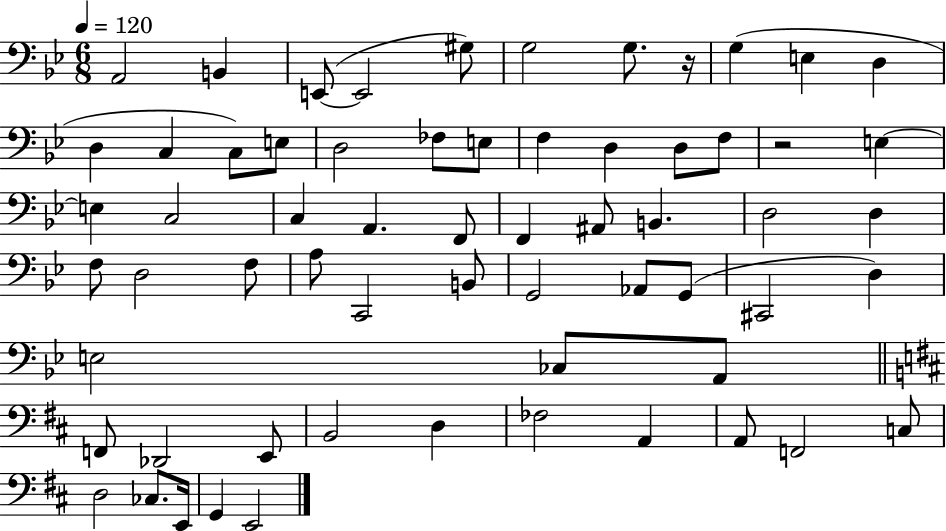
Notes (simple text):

A2/h B2/q E2/e E2/h G#3/e G3/h G3/e. R/s G3/q E3/q D3/q D3/q C3/q C3/e E3/e D3/h Fb3/e E3/e F3/q D3/q D3/e F3/e R/h E3/q E3/q C3/h C3/q A2/q. F2/e F2/q A#2/e B2/q. D3/h D3/q F3/e D3/h F3/e A3/e C2/h B2/e G2/h Ab2/e G2/e C#2/h D3/q E3/h Cb3/e A2/e F2/e Db2/h E2/e B2/h D3/q Fb3/h A2/q A2/e F2/h C3/e D3/h Cb3/e. E2/s G2/q E2/h